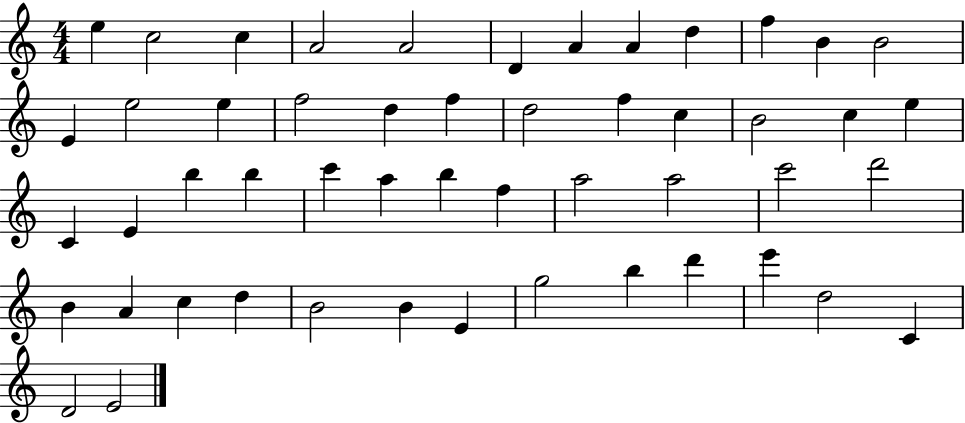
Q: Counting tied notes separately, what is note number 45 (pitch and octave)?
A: B5